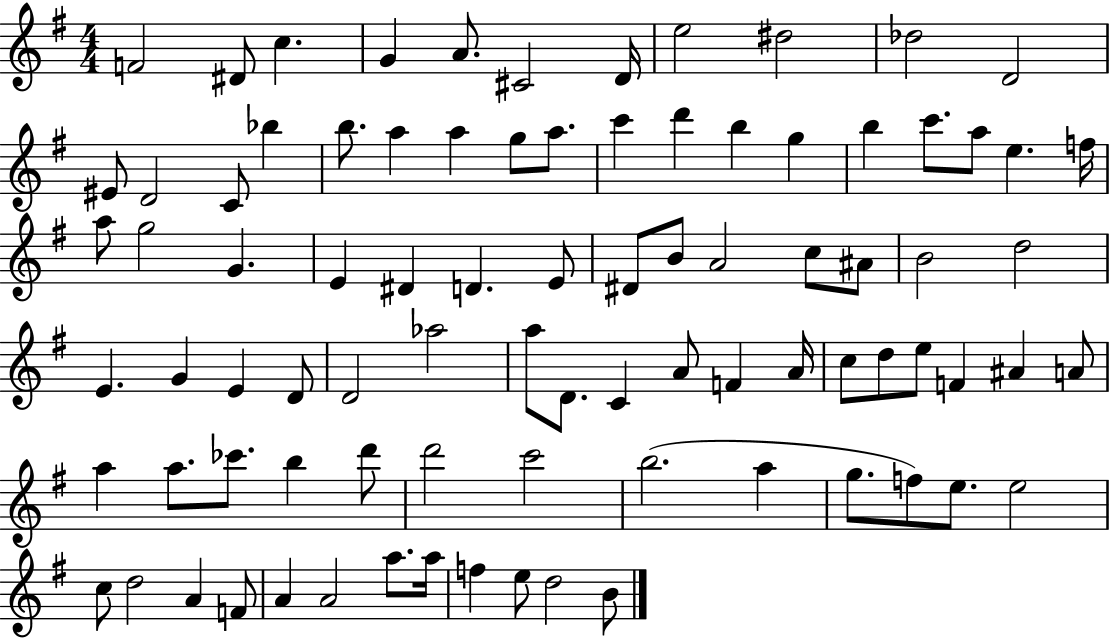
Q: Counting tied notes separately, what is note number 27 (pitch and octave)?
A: A5